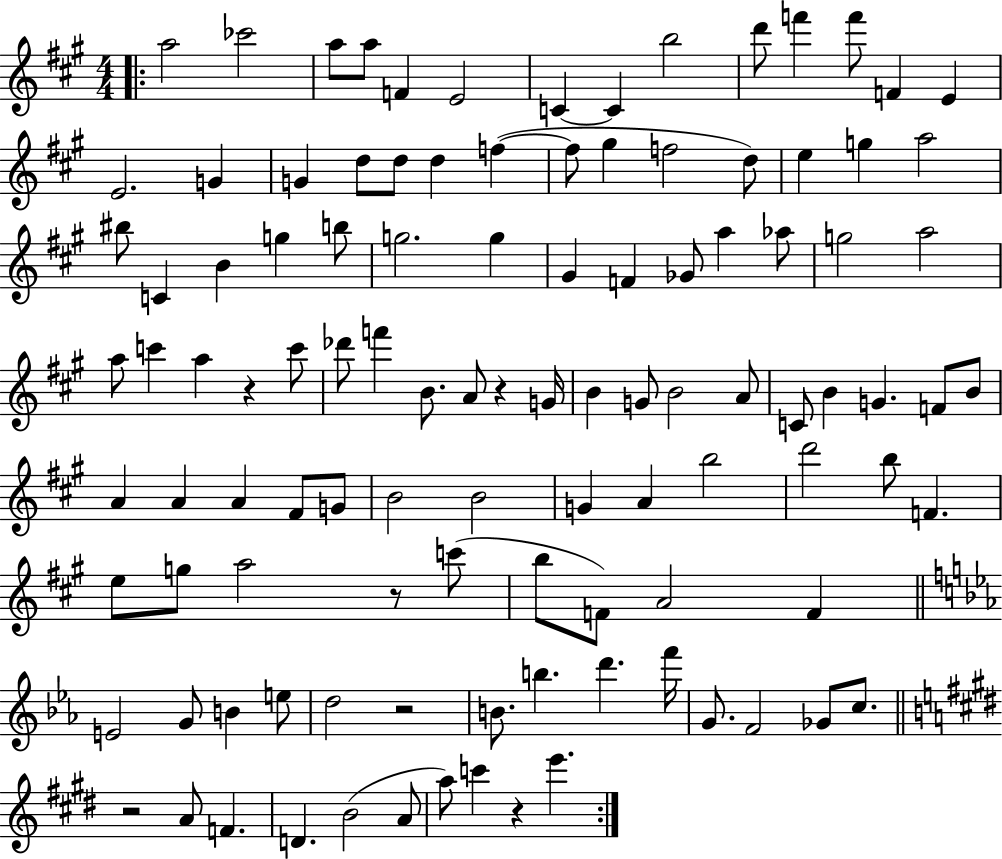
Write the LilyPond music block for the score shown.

{
  \clef treble
  \numericTimeSignature
  \time 4/4
  \key a \major
  \repeat volta 2 { \bar ".|:" a''2 ces'''2 | a''8 a''8 f'4 e'2 | c'4~ c'4 b''2 | d'''8 f'''4 f'''8 f'4 e'4 | \break e'2. g'4 | g'4 d''8 d''8 d''4 f''4~( | f''8 gis''4 f''2 d''8) | e''4 g''4 a''2 | \break bis''8 c'4 b'4 g''4 b''8 | g''2. g''4 | gis'4 f'4 ges'8 a''4 aes''8 | g''2 a''2 | \break a''8 c'''4 a''4 r4 c'''8 | des'''8 f'''4 b'8. a'8 r4 g'16 | b'4 g'8 b'2 a'8 | c'8 b'4 g'4. f'8 b'8 | \break a'4 a'4 a'4 fis'8 g'8 | b'2 b'2 | g'4 a'4 b''2 | d'''2 b''8 f'4. | \break e''8 g''8 a''2 r8 c'''8( | b''8 f'8) a'2 f'4 | \bar "||" \break \key c \minor e'2 g'8 b'4 e''8 | d''2 r2 | b'8. b''4. d'''4. f'''16 | g'8. f'2 ges'8 c''8. | \break \bar "||" \break \key e \major r2 a'8 f'4. | d'4. b'2( a'8 | a''8) c'''4 r4 e'''4. | }
}